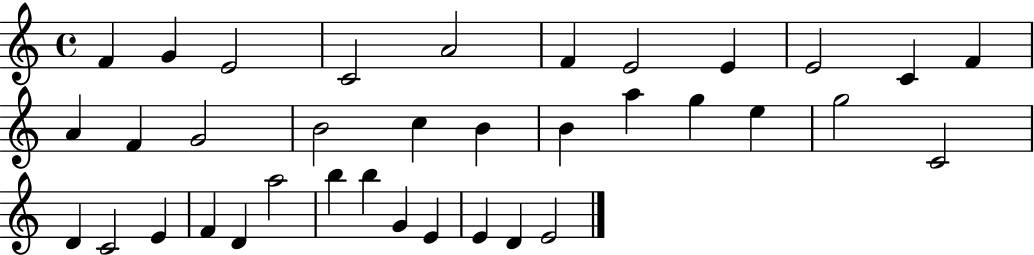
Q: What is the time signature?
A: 4/4